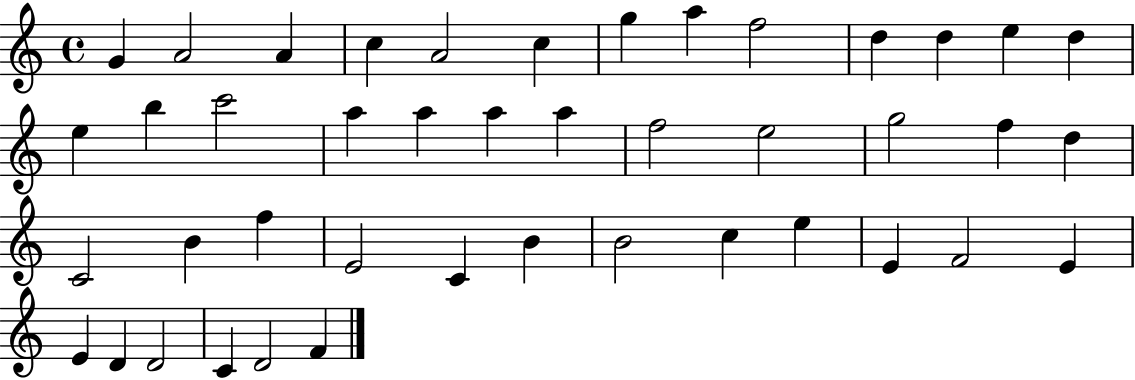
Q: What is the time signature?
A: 4/4